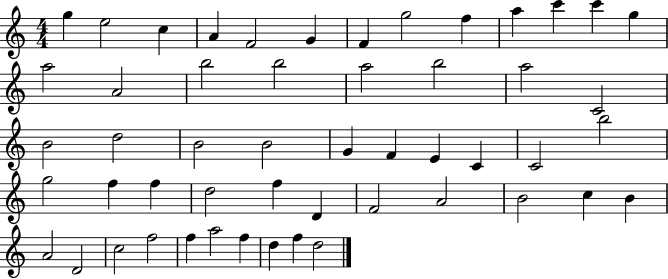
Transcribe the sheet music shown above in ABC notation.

X:1
T:
M:4/4
L:1/8
K:C
g2 e4 c2 | A2 F4 G2 | F2 g4 f2 | a2 c'2 c'2 g2 |
a4 A4 | b4 b4 | a4 b4 | a4 C4 |
B4 d4 | B4 B4 | G2 F2 E2 C2 | C4 b4 |
g4 f2 f2 | d4 f2 D2 | F4 A4 | B4 c2 B2 |
A4 D4 | c4 f4 | f2 a4 f2 | d2 f2 d4 |]